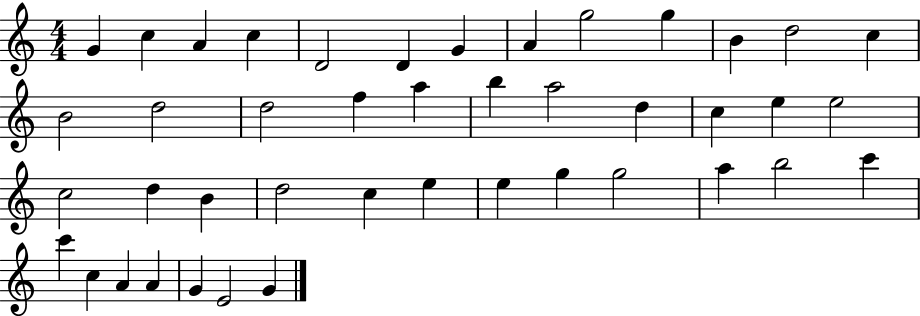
X:1
T:
M:4/4
L:1/8
K:C
G2 c2 A2 c2 | D4 D2 G2 | A2 g4 g2 | B2 d4 c2 |
B4 d4 | d4 f2 a2 | b2 a4 d2 | c2 e2 e4 |
c4 d2 B2 | d4 c2 e2 | e2 g2 g4 | a2 b4 c'2 |
c'2 c2 A2 A2 | G2 E4 G2 |]